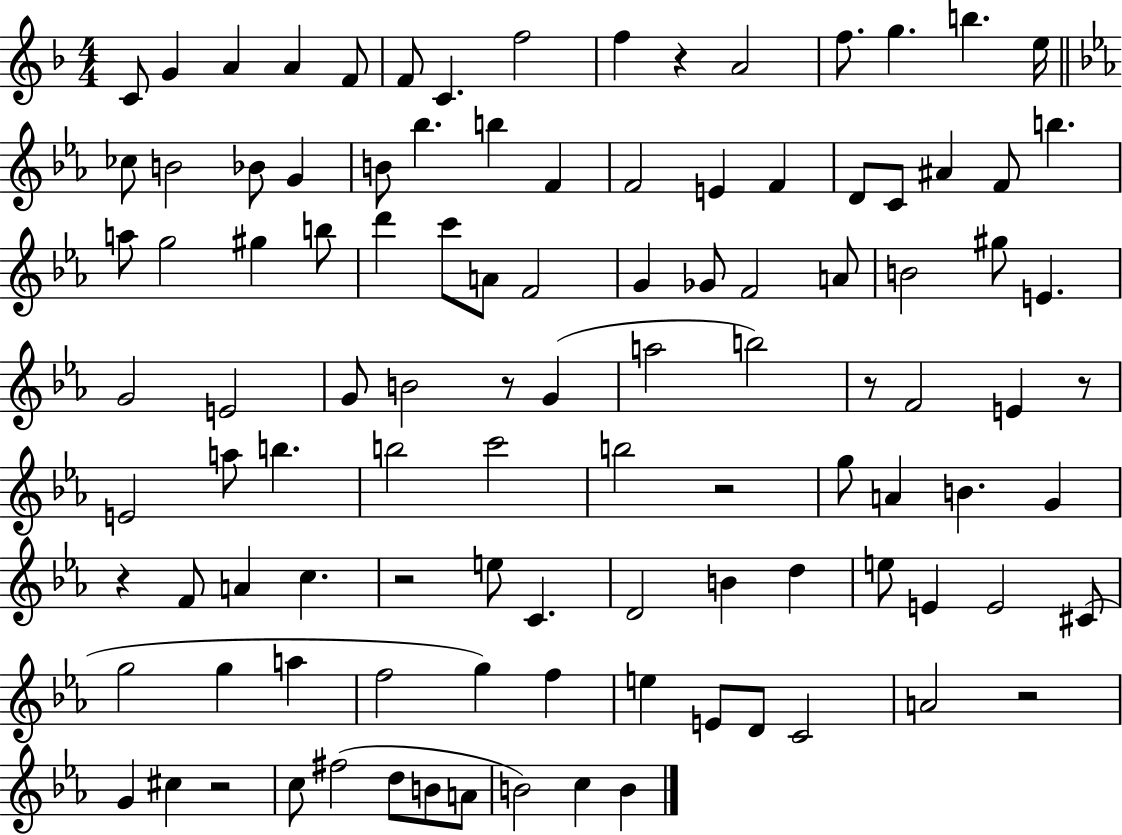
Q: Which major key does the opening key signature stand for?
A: F major